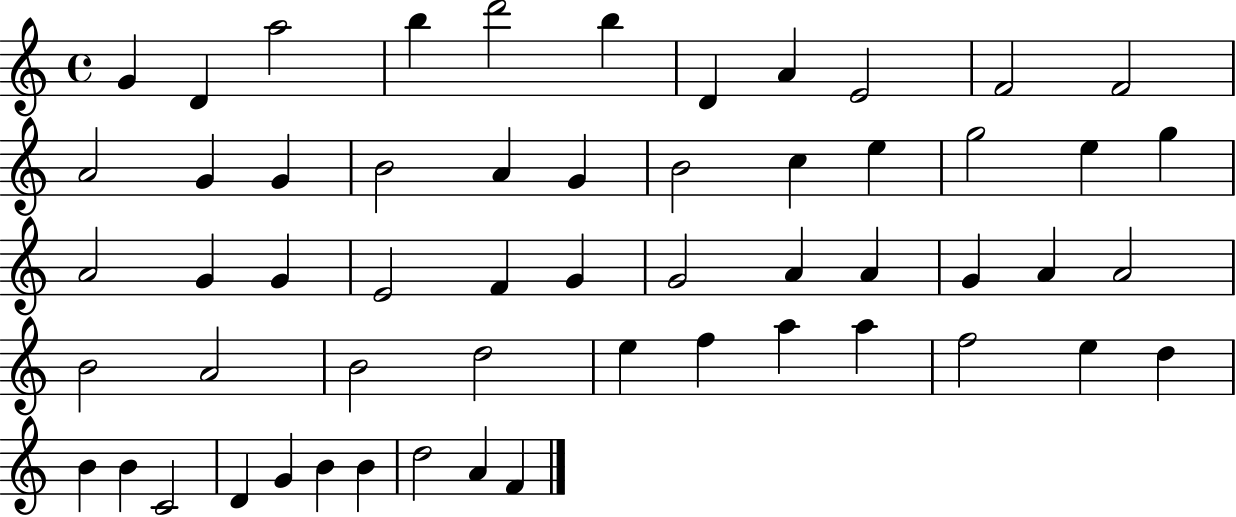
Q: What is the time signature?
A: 4/4